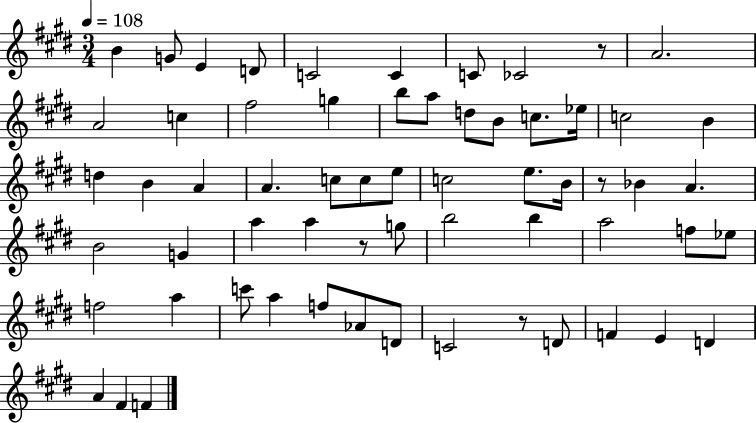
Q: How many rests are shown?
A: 4